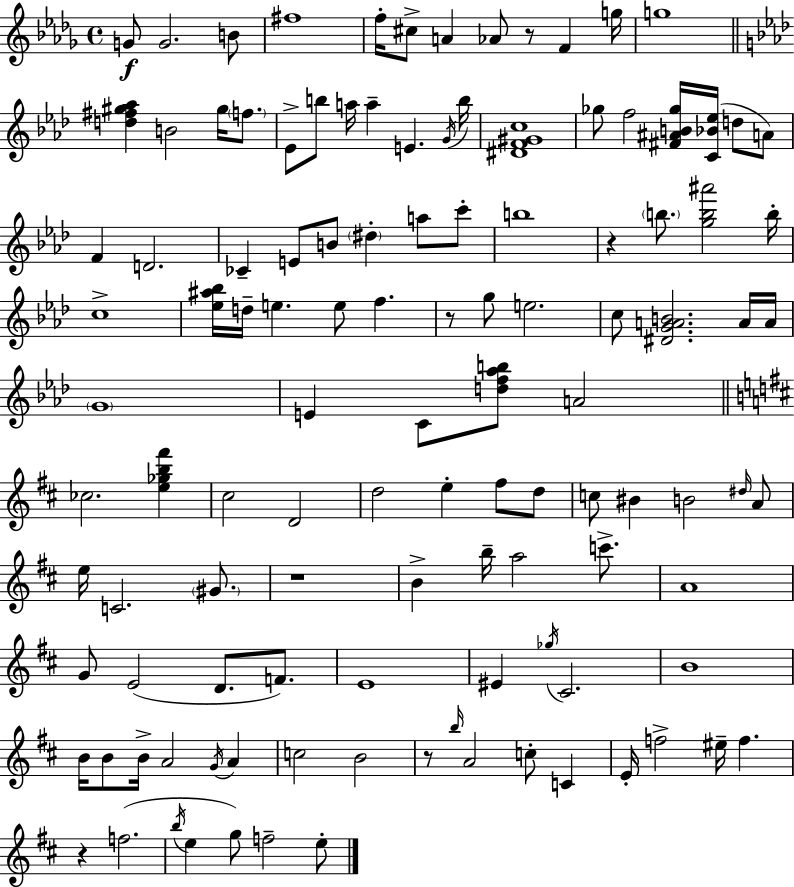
G4/e G4/h. B4/e F#5/w F5/s C#5/e A4/q Ab4/e R/e F4/q G5/s G5/w [D5,F#5,G#5,Ab5]/q B4/h G#5/s F5/e. Eb4/e B5/e A5/s A5/q E4/q. {G4/s} B5/s [D#4,F4,G#4,C5]/w Gb5/e F5/h [F#4,A#4,B4,Gb5]/s [C4,Bb4,Eb5]/s D5/e A4/e F4/q D4/h. Cb4/q E4/e B4/e D#5/q A5/e C6/e B5/w R/q B5/e. [G5,B5,A#6]/h B5/s C5/w [Eb5,A#5,Bb5]/s D5/s E5/q. E5/e F5/q. R/e G5/e E5/h. C5/e [D#4,G4,A4,B4]/h. A4/s A4/s G4/w E4/q C4/e [D5,F5,Ab5,B5]/e A4/h Cb5/h. [E5,Gb5,B5,F#6]/q C#5/h D4/h D5/h E5/q F#5/e D5/e C5/e B#4/q B4/h {D#5/s} A4/e E5/s C4/h. G#4/e. R/w B4/q B5/s A5/h C6/e. A4/w G4/e E4/h D4/e. F4/e. E4/w E#4/q {Gb5/s} C#4/h. B4/w B4/s B4/e B4/s A4/h {G4/s} A4/q C5/h B4/h R/e {B5/s} A4/h C5/e C4/q E4/s F5/h E#5/s F5/q. R/q F5/h. {B5/s} E5/q G5/e F5/h E5/e